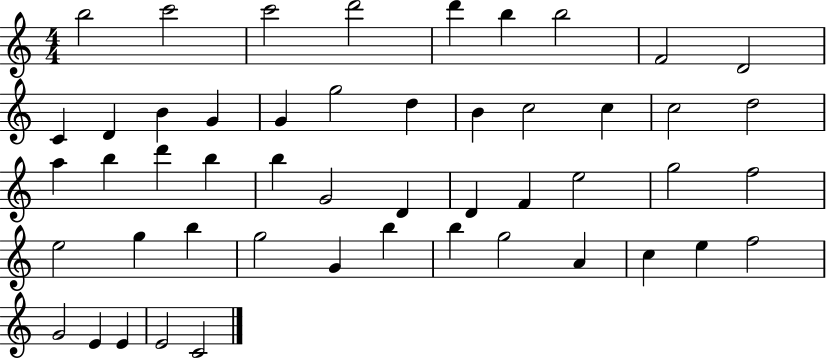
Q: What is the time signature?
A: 4/4